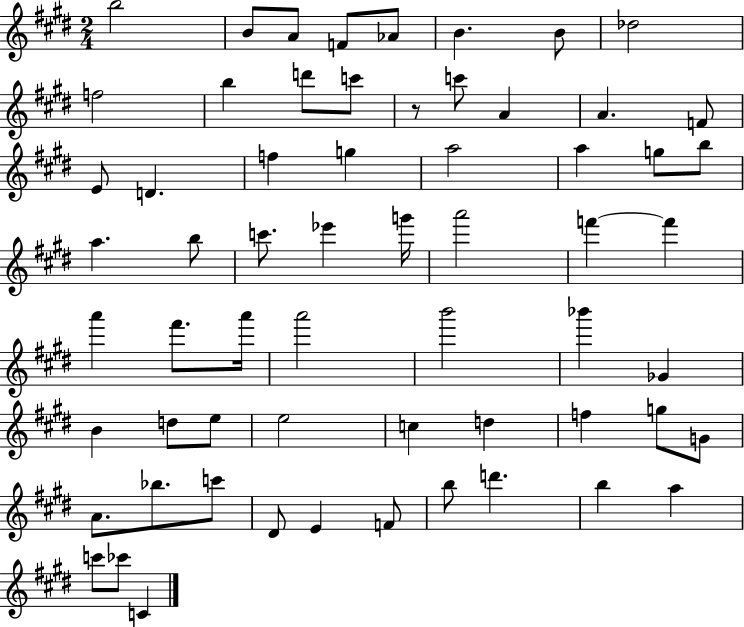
B5/h B4/e A4/e F4/e Ab4/e B4/q. B4/e Db5/h F5/h B5/q D6/e C6/e R/e C6/e A4/q A4/q. F4/e E4/e D4/q. F5/q G5/q A5/h A5/q G5/e B5/e A5/q. B5/e C6/e. Eb6/q G6/s A6/h F6/q F6/q A6/q F#6/e. A6/s A6/h B6/h Bb6/q Gb4/q B4/q D5/e E5/e E5/h C5/q D5/q F5/q G5/e G4/e A4/e. Bb5/e. C6/e D#4/e E4/q F4/e B5/e D6/q. B5/q A5/q C6/e Cb6/e C4/q